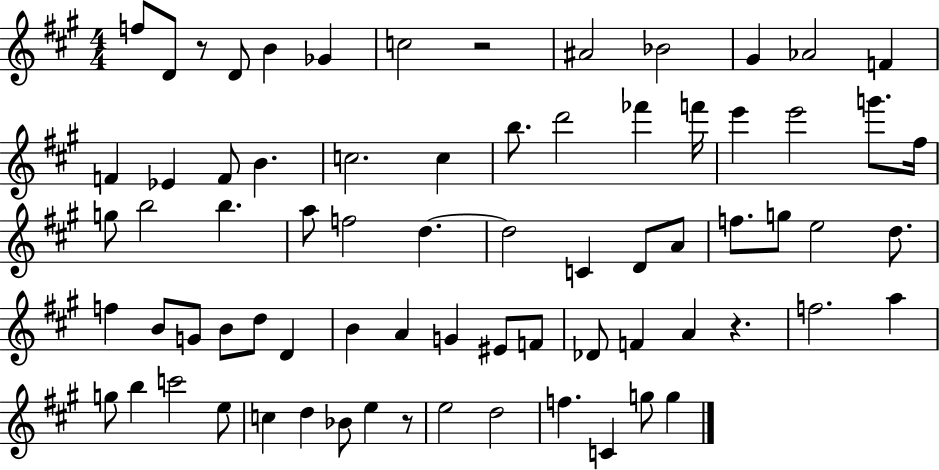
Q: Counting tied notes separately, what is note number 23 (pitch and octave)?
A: E6